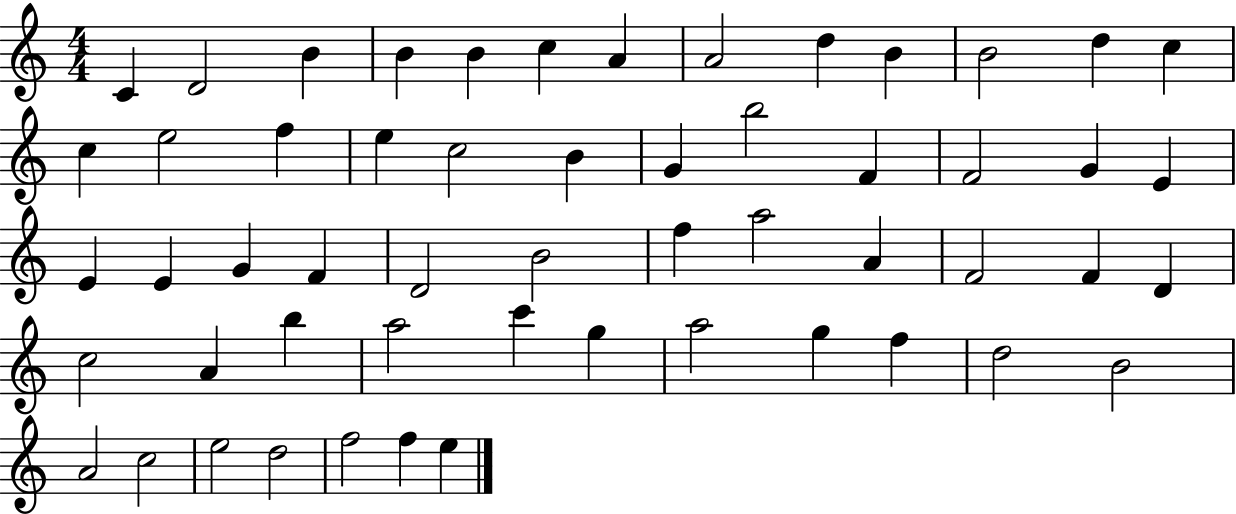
C4/q D4/h B4/q B4/q B4/q C5/q A4/q A4/h D5/q B4/q B4/h D5/q C5/q C5/q E5/h F5/q E5/q C5/h B4/q G4/q B5/h F4/q F4/h G4/q E4/q E4/q E4/q G4/q F4/q D4/h B4/h F5/q A5/h A4/q F4/h F4/q D4/q C5/h A4/q B5/q A5/h C6/q G5/q A5/h G5/q F5/q D5/h B4/h A4/h C5/h E5/h D5/h F5/h F5/q E5/q